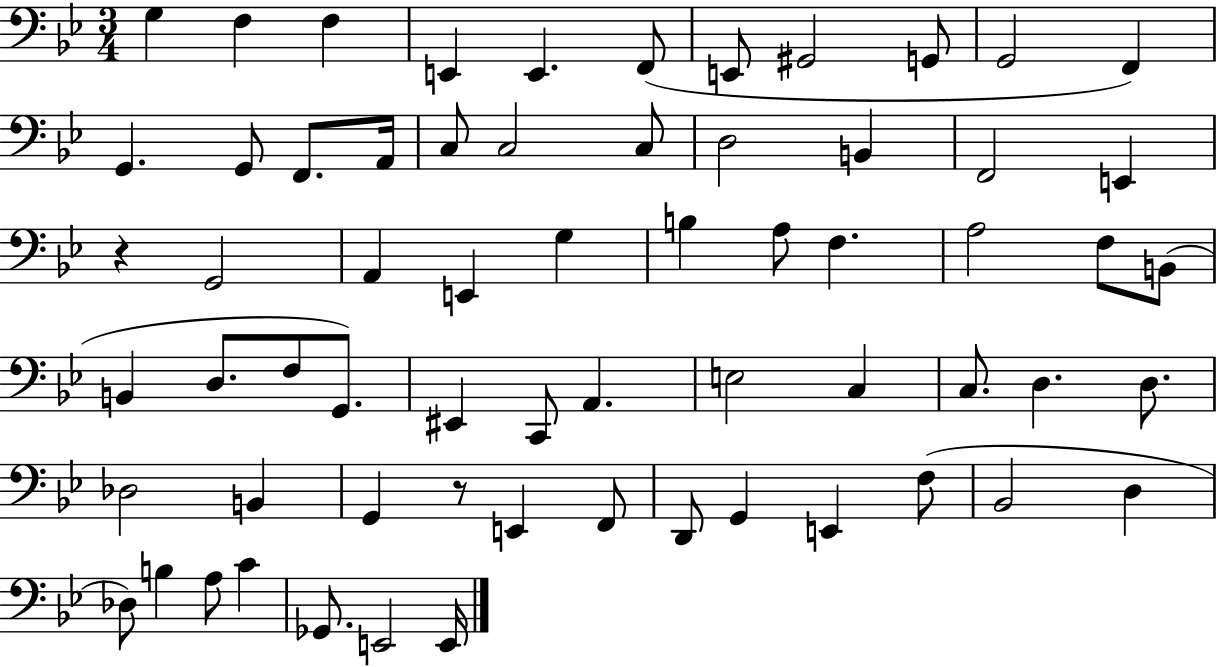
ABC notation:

X:1
T:
M:3/4
L:1/8
K:Bb clef=bass
G,2 F,2 F,2 | =E,,2 =E,,3 (F,, | =E,, ^G,,4 =G,, | G,,4 F,,2) |
G,,3 G,, F,,3/2 A,,/2 | C, C,4 C, | D,4 =B,,2 | F,,4 =E,,2 |
z2 G,,4 | A,,2 =E,,2 G,2 | =B,2 A, F,3 | A,4 F, (=B,, |
=B,,2 D,3/2 F, G,,3/2) | ^E,,2 C,, A,,3 | =E,4 C,2 | C,3/2 D,3 D,3/2 |
_D,4 =B,,2 | G,,2 z =E,,2 F,, | D,, G,,2 =E,,2 (F, | B,,4 D,2 |
_D,) =B,2 A, C2 | _G,,3/2 =E,,4 =E,,/2 |]